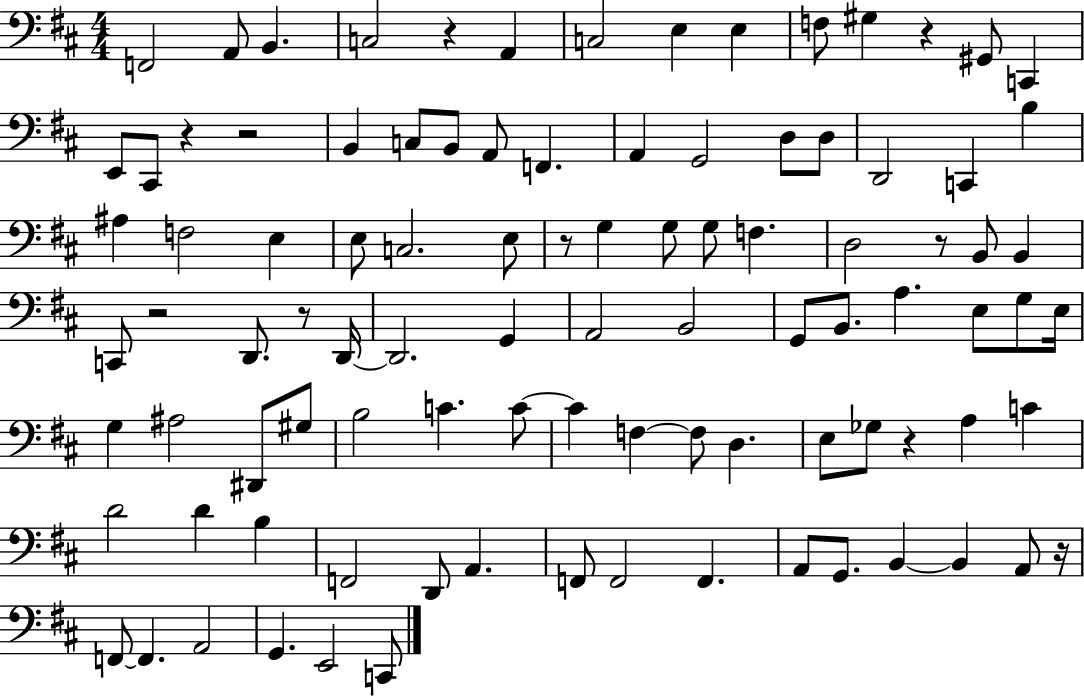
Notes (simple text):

F2/h A2/e B2/q. C3/h R/q A2/q C3/h E3/q E3/q F3/e G#3/q R/q G#2/e C2/q E2/e C#2/e R/q R/h B2/q C3/e B2/e A2/e F2/q. A2/q G2/h D3/e D3/e D2/h C2/q B3/q A#3/q F3/h E3/q E3/e C3/h. E3/e R/e G3/q G3/e G3/e F3/q. D3/h R/e B2/e B2/q C2/e R/h D2/e. R/e D2/s D2/h. G2/q A2/h B2/h G2/e B2/e. A3/q. E3/e G3/e E3/s G3/q A#3/h D#2/e G#3/e B3/h C4/q. C4/e C4/q F3/q F3/e D3/q. E3/e Gb3/e R/q A3/q C4/q D4/h D4/q B3/q F2/h D2/e A2/q. F2/e F2/h F2/q. A2/e G2/e. B2/q B2/q A2/e R/s F2/e F2/q. A2/h G2/q. E2/h C2/e